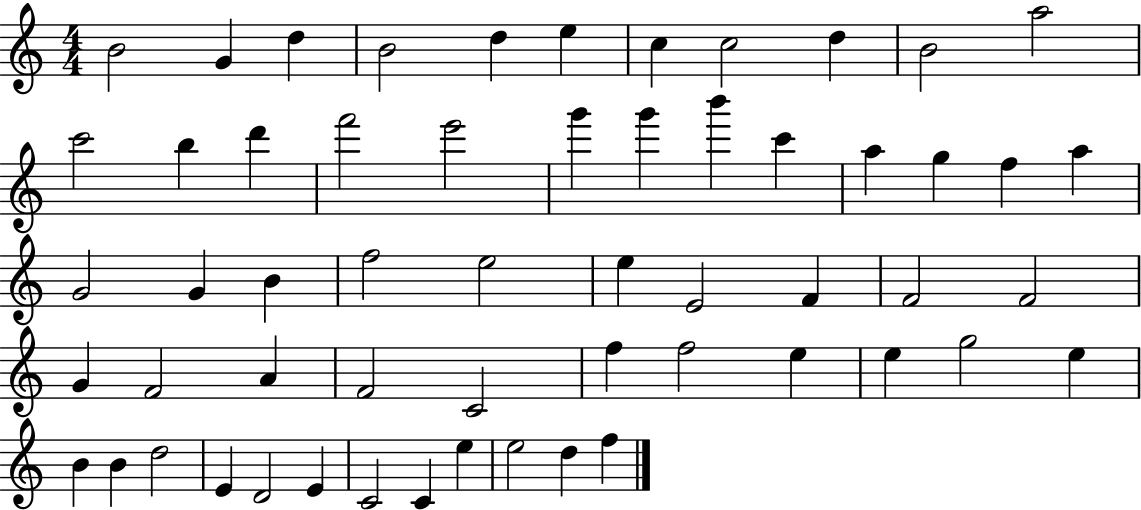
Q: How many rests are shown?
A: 0